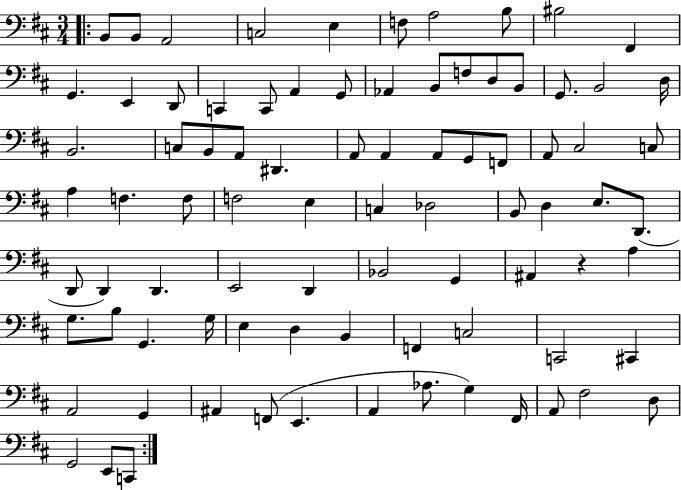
X:1
T:
M:3/4
L:1/8
K:D clef=bass
|: B,, B,, A,,4 | =C,4 E,2 | =F, A,4 B, | ^B,4 F,,2 |
G,,3 E,,2 D,, | =C,,2 =C,, A,,2 G,, | _A,,2 B,, =F, D, B,, | G,,3/2 B,,4 D,/2 |
B,,6 | =C, B,, A,, ^D,,3 | A,, A,,2 A,, G,, =F,, | A,, C,4 =C, |
A,2 =F,3 =F, | =F,4 E,2 | =C,2 _D,4 | B,, D,2 E,3/2 (D,,3/2 |
D,, D,,2) D,,3 | E,,4 D,,2 | _B,,4 G,,2 | ^A,,2 z2 =A,2 |
G,3/2 B, G,,3 G,/2 | E,2 D,2 B,,2 | =F,,2 =C,4 | =C,,4 ^C,,2 |
A,,4 G,,2 | ^A,,2 (=F,, E,,3 | A,,2 _A,3/2 G,2) F,,/2 | A,, F,4 D, |
G,,4 E,, =C,, :|